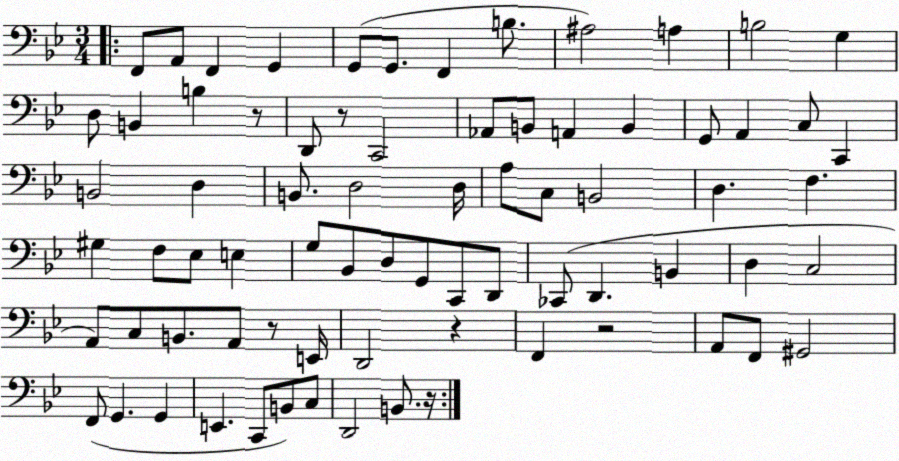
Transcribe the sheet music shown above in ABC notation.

X:1
T:
M:3/4
L:1/8
K:Bb clef=bass
|: F,, A,, F,,2 G,,2 | (G,, G,,3/2 F,,2 =B,3/2 | ^A,4) =A,2 | =B,4 G,2 |
D, =B,,2 =B,2 z | D,, z C,,4 | _A,, =B,, =A,,2 =B,,2 | G,, A,,2 C, C,,2 |
=B,,4 D,2 | =B,,3/2 D,4 D,/2 | A, C, =B,,4 | D,3 F,3 |
^G,2 F, E, =E,2 | G, B,, D, G,, C,, D,, | (_C,, D,,3 =B,,2 | D,2 C,4 |
A,,) C, =B,,3/2 A,, z =E,,/2 | D,,4 z2 | F,,2 z4 | A,, F,, ^G,,4 |
(F,, G,,3 G,,2 | =E,,3 C,, =B,,) C, | D,,4 =B,,3/2 z/2 :|